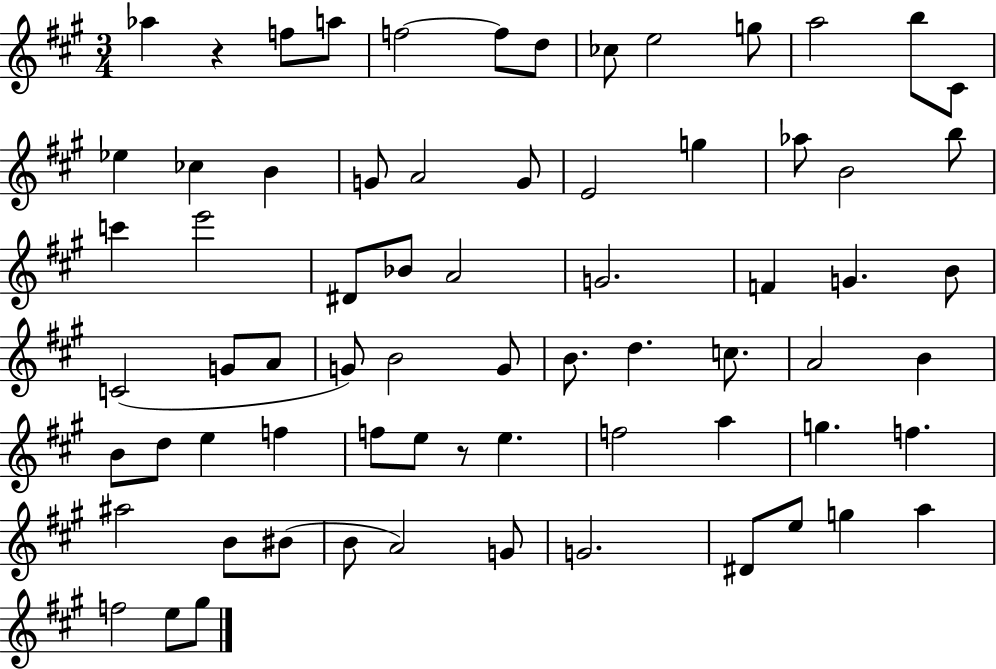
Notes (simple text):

Ab5/q R/q F5/e A5/e F5/h F5/e D5/e Cb5/e E5/h G5/e A5/h B5/e C#4/e Eb5/q Cb5/q B4/q G4/e A4/h G4/e E4/h G5/q Ab5/e B4/h B5/e C6/q E6/h D#4/e Bb4/e A4/h G4/h. F4/q G4/q. B4/e C4/h G4/e A4/e G4/e B4/h G4/e B4/e. D5/q. C5/e. A4/h B4/q B4/e D5/e E5/q F5/q F5/e E5/e R/e E5/q. F5/h A5/q G5/q. F5/q. A#5/h B4/e B#4/e B4/e A4/h G4/e G4/h. D#4/e E5/e G5/q A5/q F5/h E5/e G#5/e